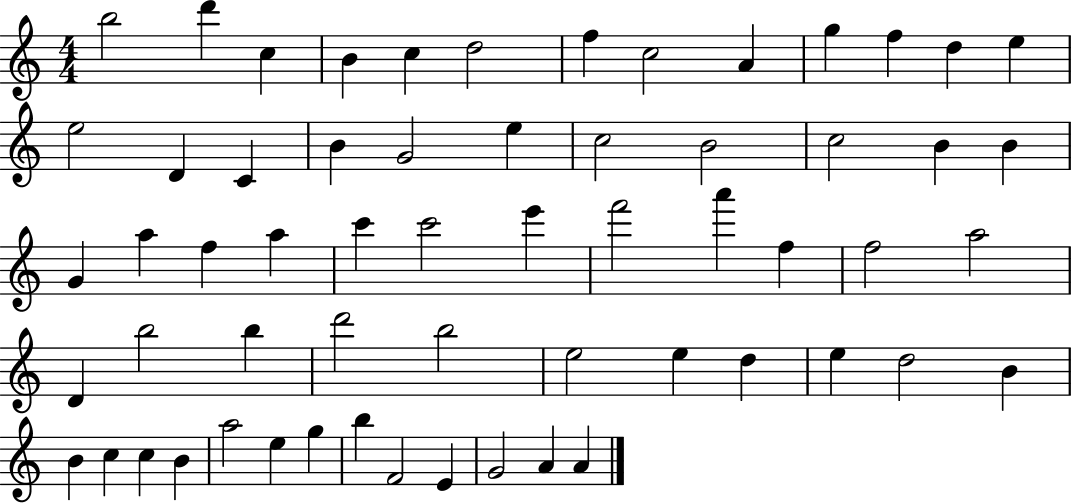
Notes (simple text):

B5/h D6/q C5/q B4/q C5/q D5/h F5/q C5/h A4/q G5/q F5/q D5/q E5/q E5/h D4/q C4/q B4/q G4/h E5/q C5/h B4/h C5/h B4/q B4/q G4/q A5/q F5/q A5/q C6/q C6/h E6/q F6/h A6/q F5/q F5/h A5/h D4/q B5/h B5/q D6/h B5/h E5/h E5/q D5/q E5/q D5/h B4/q B4/q C5/q C5/q B4/q A5/h E5/q G5/q B5/q F4/h E4/q G4/h A4/q A4/q